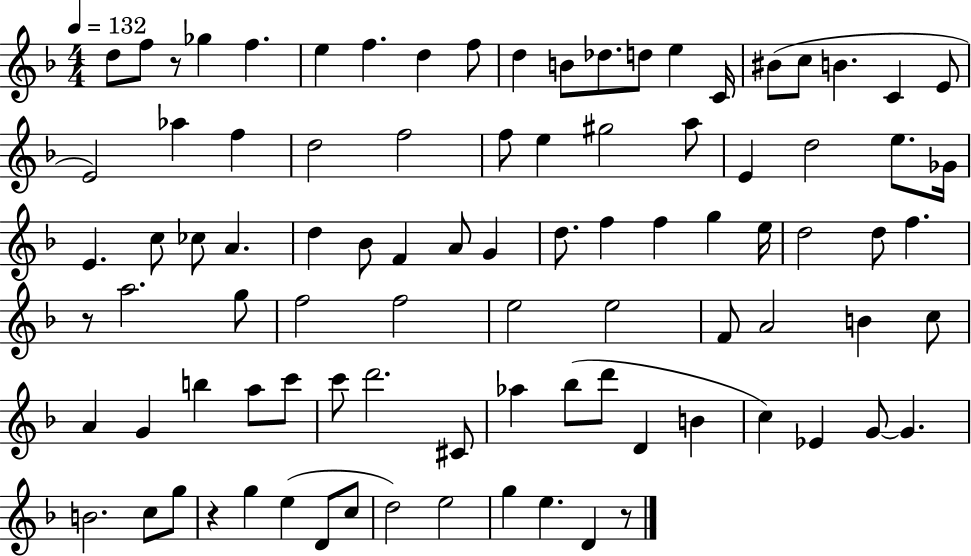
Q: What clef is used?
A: treble